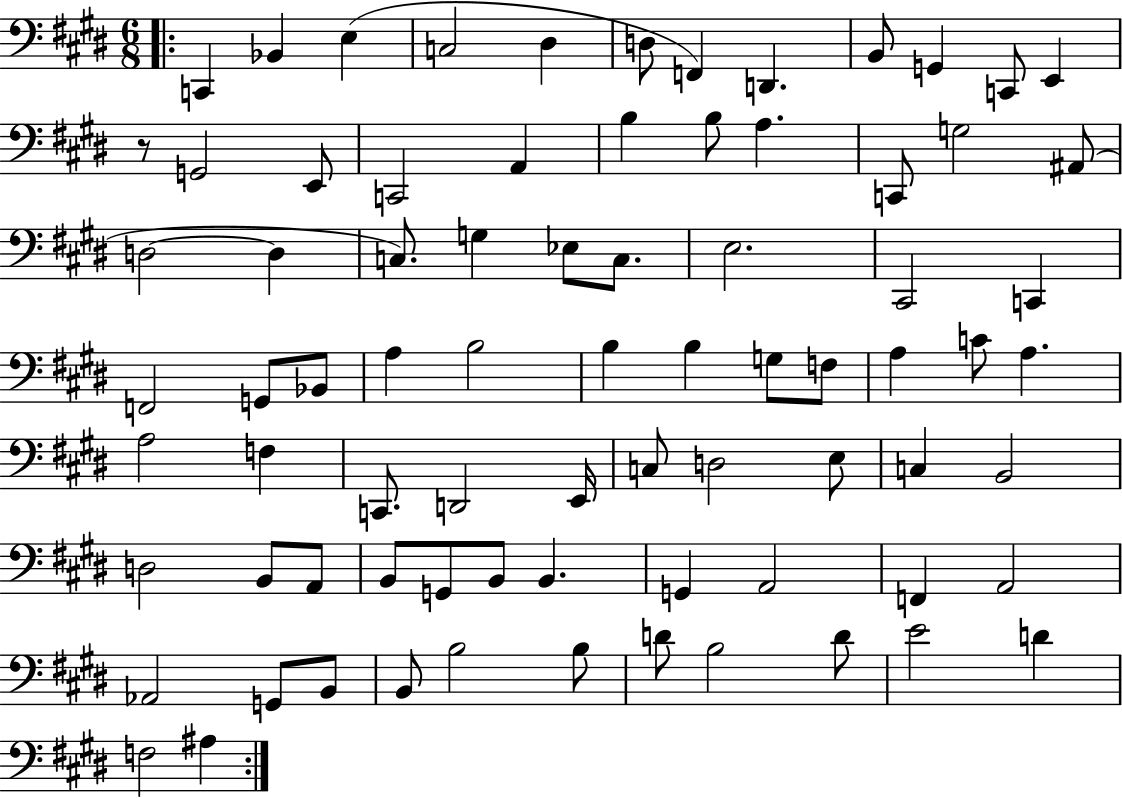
C2/q Bb2/q E3/q C3/h D#3/q D3/e F2/q D2/q. B2/e G2/q C2/e E2/q R/e G2/h E2/e C2/h A2/q B3/q B3/e A3/q. C2/e G3/h A#2/e D3/h D3/q C3/e. G3/q Eb3/e C3/e. E3/h. C#2/h C2/q F2/h G2/e Bb2/e A3/q B3/h B3/q B3/q G3/e F3/e A3/q C4/e A3/q. A3/h F3/q C2/e. D2/h E2/s C3/e D3/h E3/e C3/q B2/h D3/h B2/e A2/e B2/e G2/e B2/e B2/q. G2/q A2/h F2/q A2/h Ab2/h G2/e B2/e B2/e B3/h B3/e D4/e B3/h D4/e E4/h D4/q F3/h A#3/q